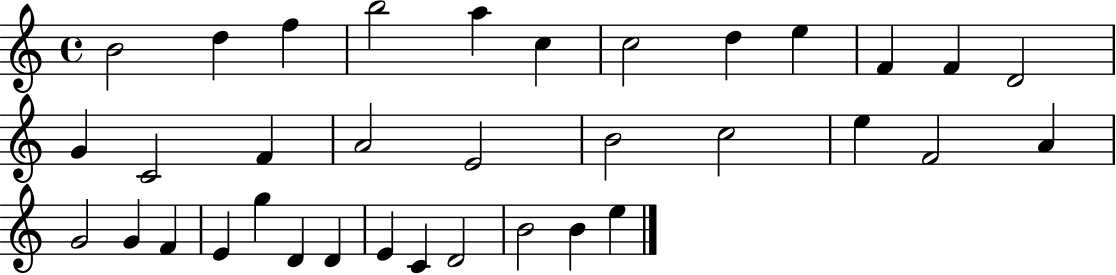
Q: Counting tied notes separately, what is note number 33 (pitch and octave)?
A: B4